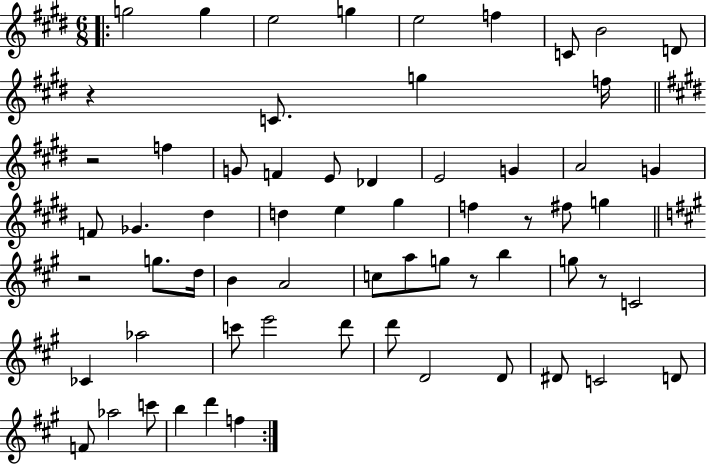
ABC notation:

X:1
T:
M:6/8
L:1/8
K:E
|: =g4 =g2 | e4 =g2 | e4 =f2 | =C B4 =D |
z2 =C3/2 =g2 =f/2 ||
K:E
z4 =f2 | =G =F2 E _D2 | E4 =G2 | A4 =G2 |
=F _G3 d2 | =d2 e2 g2 | =f2 z ^f =g2 ||
K:A
z4 =g3/2 d/2 | B2 A4 | =c a =g z b2 | =g z =C4 |
_C2 _a4 | =c' e'4 d' | d' D4 D | ^D =C4 =D |
=F _a4 =c' | b2 d'2 =f2 :|